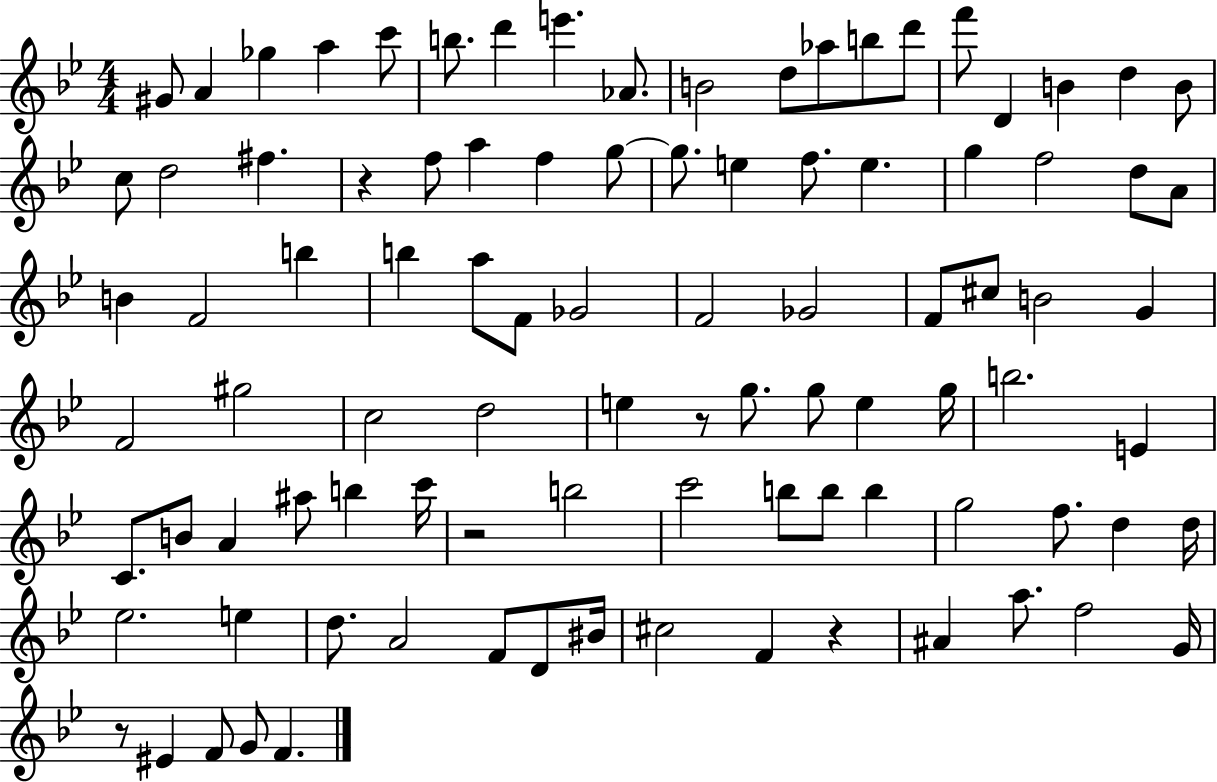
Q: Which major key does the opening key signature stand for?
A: Bb major